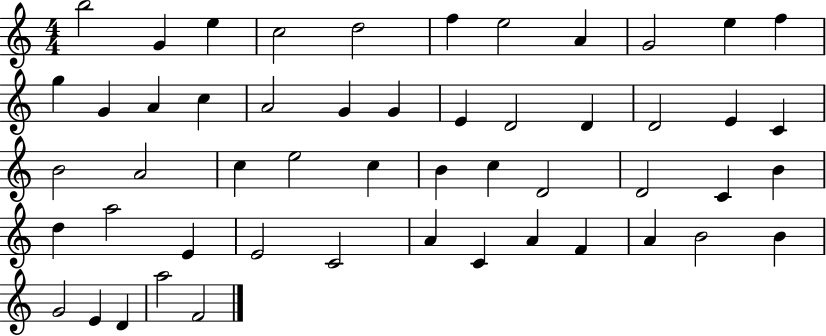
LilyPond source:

{
  \clef treble
  \numericTimeSignature
  \time 4/4
  \key c \major
  b''2 g'4 e''4 | c''2 d''2 | f''4 e''2 a'4 | g'2 e''4 f''4 | \break g''4 g'4 a'4 c''4 | a'2 g'4 g'4 | e'4 d'2 d'4 | d'2 e'4 c'4 | \break b'2 a'2 | c''4 e''2 c''4 | b'4 c''4 d'2 | d'2 c'4 b'4 | \break d''4 a''2 e'4 | e'2 c'2 | a'4 c'4 a'4 f'4 | a'4 b'2 b'4 | \break g'2 e'4 d'4 | a''2 f'2 | \bar "|."
}